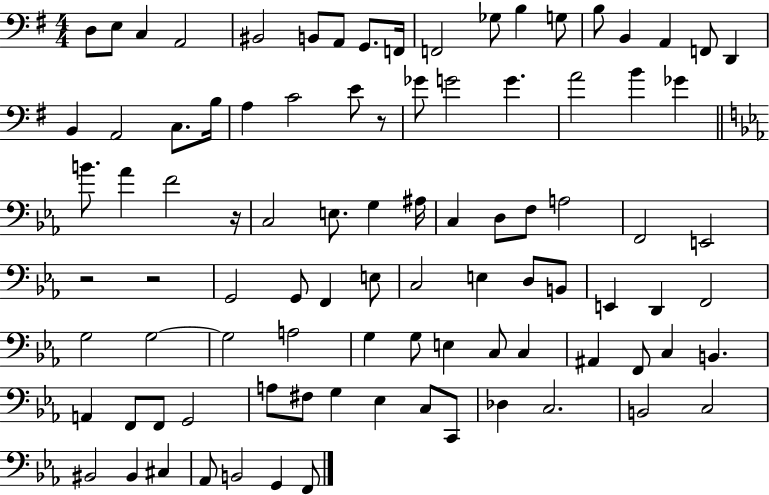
{
  \clef bass
  \numericTimeSignature
  \time 4/4
  \key g \major
  d8 e8 c4 a,2 | bis,2 b,8 a,8 g,8. f,16 | f,2 ges8 b4 g8 | b8 b,4 a,4 f,8 d,4 | \break b,4 a,2 c8. b16 | a4 c'2 e'8 r8 | ges'8 g'2 g'4. | a'2 b'4 ges'4 | \break \bar "||" \break \key ees \major b'8. aes'4 f'2 r16 | c2 e8. g4 ais16 | c4 d8 f8 a2 | f,2 e,2 | \break r2 r2 | g,2 g,8 f,4 e8 | c2 e4 d8 b,8 | e,4 d,4 f,2 | \break g2 g2~ | g2 a2 | g4 g8 e4 c8 c4 | ais,4 f,8 c4 b,4. | \break a,4 f,8 f,8 g,2 | a8 fis8 g4 ees4 c8 c,8 | des4 c2. | b,2 c2 | \break bis,2 bis,4 cis4 | aes,8 b,2 g,4 f,8 | \bar "|."
}